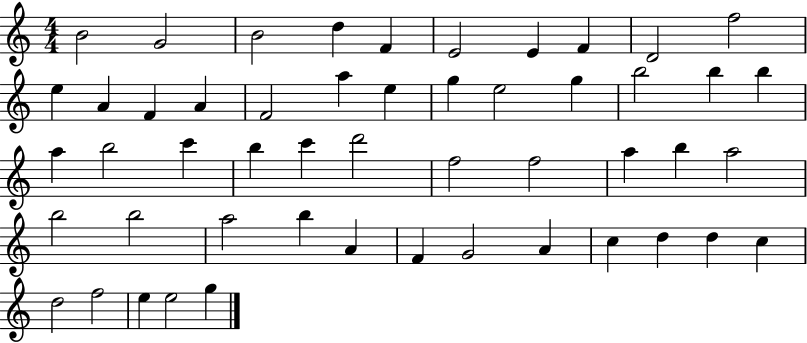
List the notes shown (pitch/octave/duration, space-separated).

B4/h G4/h B4/h D5/q F4/q E4/h E4/q F4/q D4/h F5/h E5/q A4/q F4/q A4/q F4/h A5/q E5/q G5/q E5/h G5/q B5/h B5/q B5/q A5/q B5/h C6/q B5/q C6/q D6/h F5/h F5/h A5/q B5/q A5/h B5/h B5/h A5/h B5/q A4/q F4/q G4/h A4/q C5/q D5/q D5/q C5/q D5/h F5/h E5/q E5/h G5/q